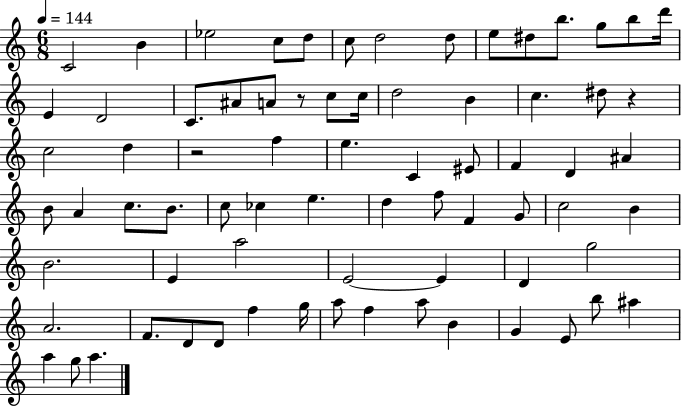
{
  \clef treble
  \numericTimeSignature
  \time 6/8
  \key c \major
  \tempo 4 = 144
  c'2 b'4 | ees''2 c''8 d''8 | c''8 d''2 d''8 | e''8 dis''8 b''8. g''8 b''8 d'''16 | \break e'4 d'2 | c'8. ais'8 a'8 r8 c''8 c''16 | d''2 b'4 | c''4. dis''8 r4 | \break c''2 d''4 | r2 f''4 | e''4. c'4 eis'8 | f'4 d'4 ais'4 | \break b'8 a'4 c''8. b'8. | c''8 ces''4 e''4. | d''4 f''8 f'4 g'8 | c''2 b'4 | \break b'2. | e'4 a''2 | e'2~ e'4 | d'4 g''2 | \break a'2. | f'8. d'8 d'8 f''4 g''16 | a''8 f''4 a''8 b'4 | g'4 e'8 b''8 ais''4 | \break a''4 g''8 a''4. | \bar "|."
}